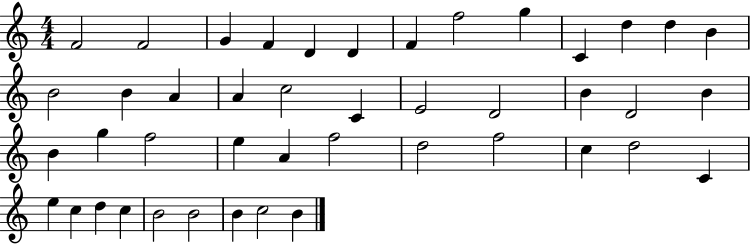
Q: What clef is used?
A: treble